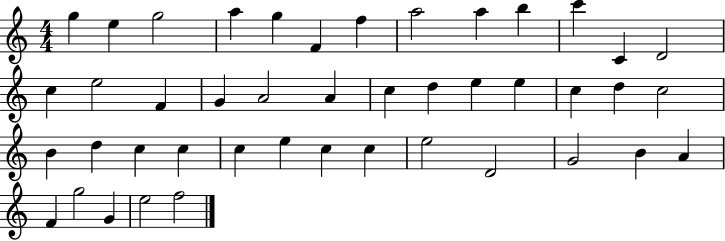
X:1
T:
M:4/4
L:1/8
K:C
g2 e2 g4 | a2 g2 F2 f2 | a4 a2 b2 | c'2 C2 D4 |
c2 e4 F2 | G2 A4 A2 | c2 d2 e2 e2 | c2 d2 c4 |
B2 d2 c2 c2 | c2 e2 c2 c2 | e4 D4 | G4 B2 A2 |
F2 g4 G2 | e4 f4 |]